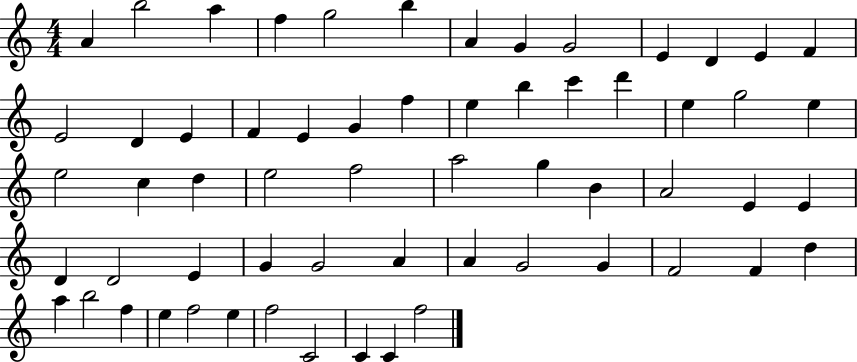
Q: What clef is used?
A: treble